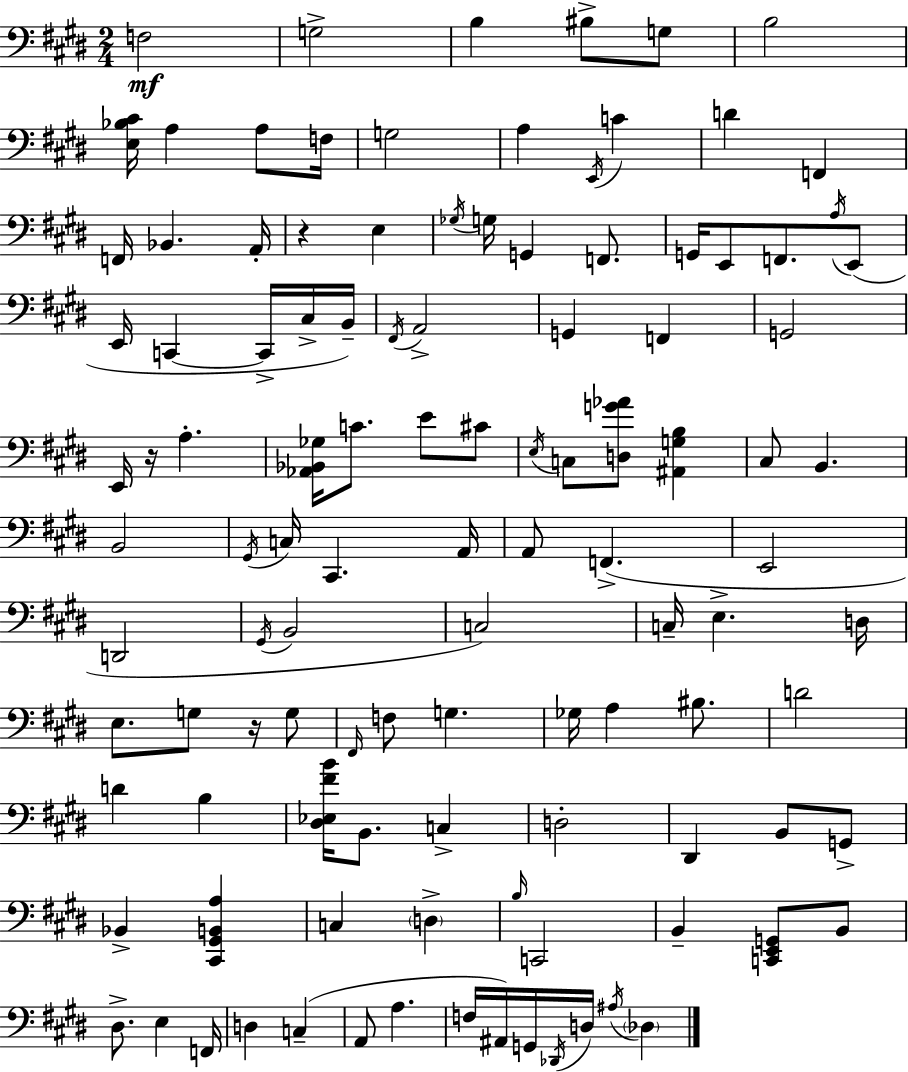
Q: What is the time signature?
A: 2/4